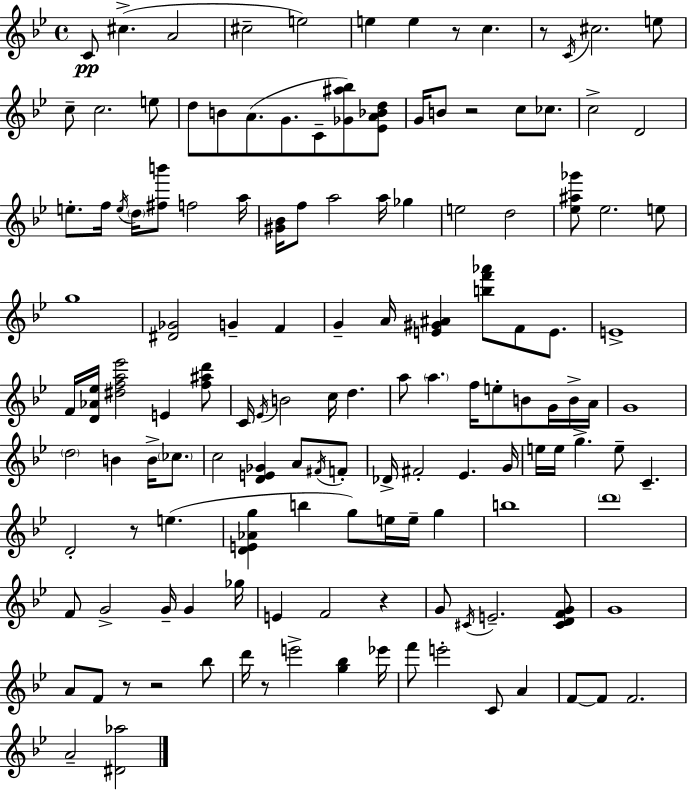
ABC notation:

X:1
T:
M:C
L:1/8
K:Bb
!pp!C (!accent!^c3 A4 | !tenuto!^c4 =e4) | =e2 =e2 z c3 | z {/C/2} ^c6 =e |
!tenuto!c c6 =e | d =B (A3/2 G3/2 !tenuto!C [_G^a_b]) [E=A_Bd] | G/2 =B z4 c _c3/2 | !accent!c4 D4 |
.=e3/2 f/2 {/=e/2} d/2 [^f=b'] =f4 a/2 | [^GB]/2 f a4 a/2 _g2 | =e4 d4 | [e^a_g'] e6 =e |
g8 | [^D_G]4 !tenuto!=G2 F2 | !tenuto!G2 A/2 [=E^G^A]2 [=bf'_a'] F =E3/2 | !accent!=E8 |
F/2 [D_Ae]/2 [^df=ae']4 =E2 [f^a=d'] | C/2 {/E/2} =B4 c/2 d3 | a a3 f/2 .=e =B G/2 !accent!=B/2 A/2 | G8 |
d4 =B2 !accent!=B/2 _c3/2 | c4 [D=E_G]2 A {/^F/2} .=F | !accent!_D/2 .^F4 E3 G/2 | =e/2 =e/2 !accent!g3 !tenuto!=e !tenuto!C3 |
.D4 z (=e3 | [D=E_Ag]2 =b2 g) =e/2 !tenuto!=e/2 g2 | =b8 | d'8 |
F !accent!G4 !tenuto!G/2 G2 _g/2 | =E2 F4 z2 | G {/^C/2} !tenuto!=E6 [^CDFG] | G8 |
A F z z4 b | d'/2 z !accent!=e'4 [gb]2 _e'/2 | f' .=e'4 C A2 | F- F F6 |
!tenuto!A4 [^D_a]4 |]